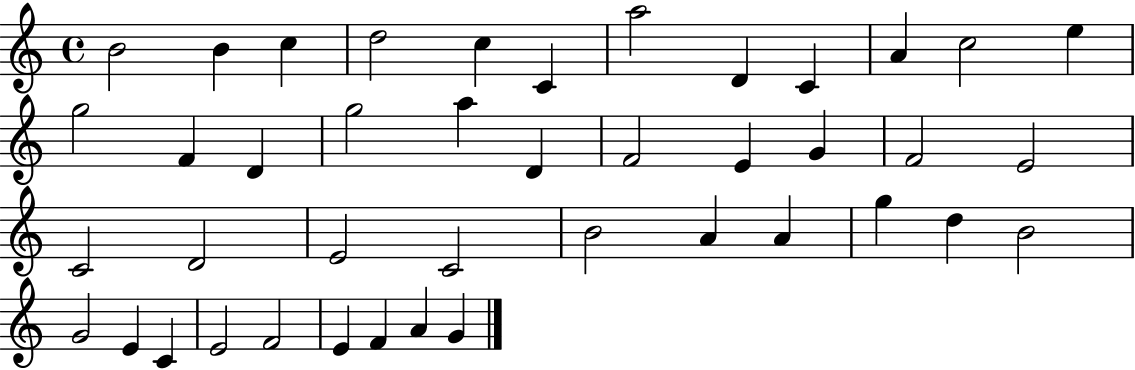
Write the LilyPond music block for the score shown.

{
  \clef treble
  \time 4/4
  \defaultTimeSignature
  \key c \major
  b'2 b'4 c''4 | d''2 c''4 c'4 | a''2 d'4 c'4 | a'4 c''2 e''4 | \break g''2 f'4 d'4 | g''2 a''4 d'4 | f'2 e'4 g'4 | f'2 e'2 | \break c'2 d'2 | e'2 c'2 | b'2 a'4 a'4 | g''4 d''4 b'2 | \break g'2 e'4 c'4 | e'2 f'2 | e'4 f'4 a'4 g'4 | \bar "|."
}